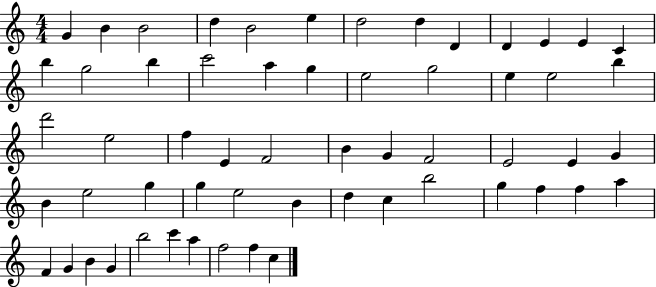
X:1
T:
M:4/4
L:1/8
K:C
G2 B2 B4 | d2 B4 e2 | d4 d2 D2 | D2 E2 E2 C2 |
b2 g4 b2 | c'4 a2 g2 | e4 g4 | e2 e4 b2 |
d'4 e4 | f2 E2 F4 | B2 G2 F4 | E4 E2 G2 |
B2 e4 g2 | g2 e4 B2 | d2 c2 b4 | g2 f2 f2 a2 |
F2 G2 B2 G2 | b4 c'2 a2 | f4 f2 c2 |]